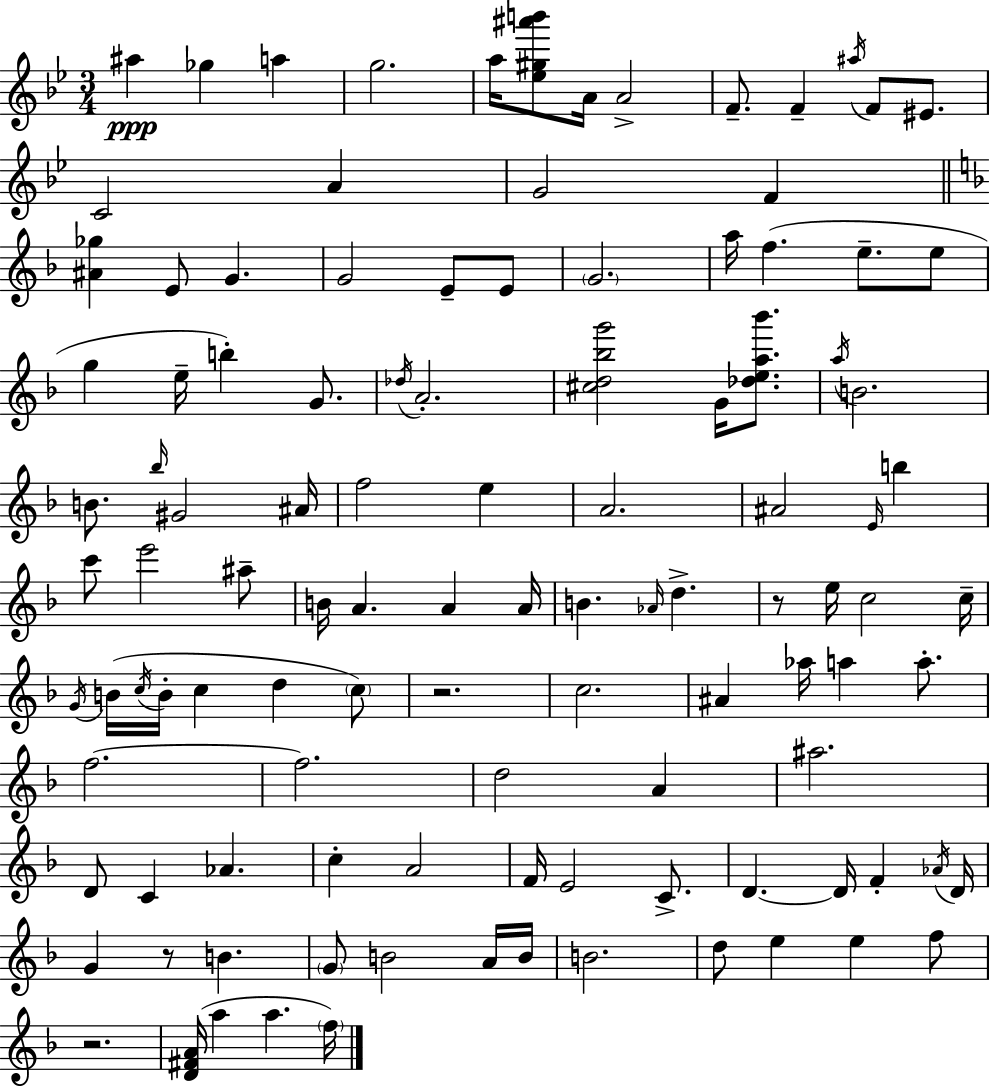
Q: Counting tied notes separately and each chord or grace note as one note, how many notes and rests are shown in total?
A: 111